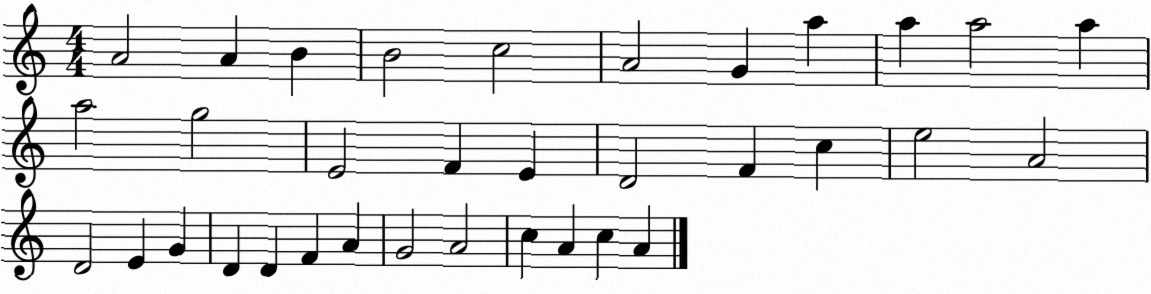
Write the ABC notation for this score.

X:1
T:
M:4/4
L:1/8
K:C
A4 A2 B2 | B4 c4 | A4 G2 a2 | a2 a4 a2 |
a4 g4 | E4 F2 E2 | D4 F2 c2 | e4 A4 |
D4 E2 G2 | D2 D2 F2 A2 | G4 A4 | c2 A2 c2 A2 |]